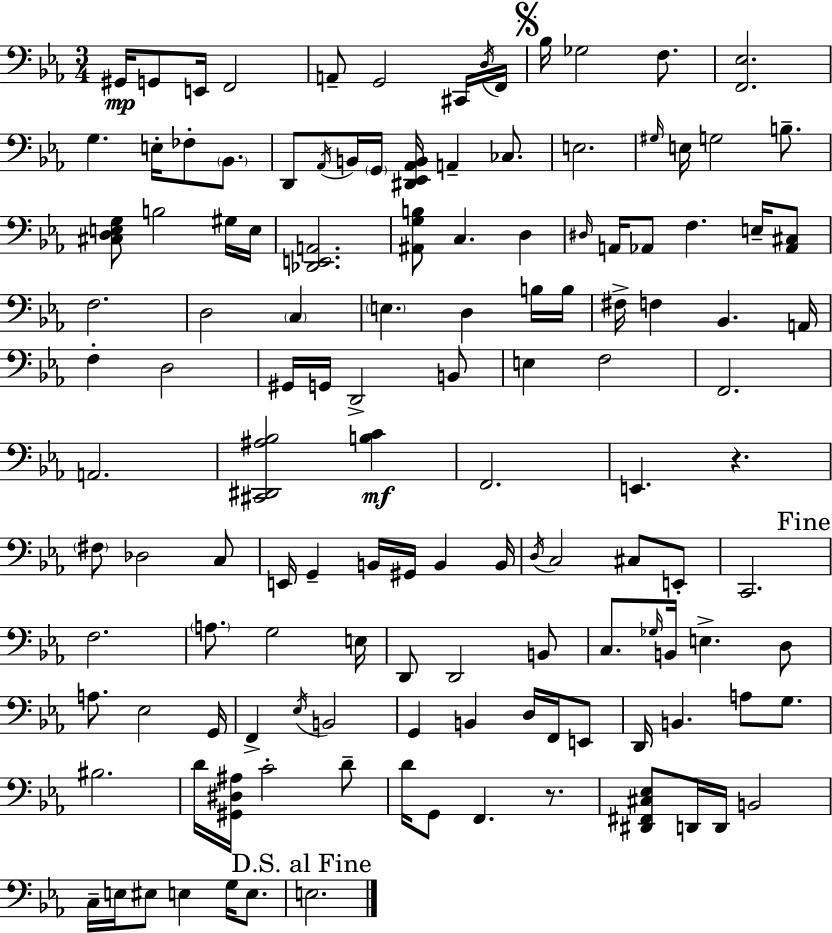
{
  \clef bass
  \numericTimeSignature
  \time 3/4
  \key ees \major
  gis,16\mp g,8 e,16 f,2 | a,8-- g,2 cis,16 \acciaccatura { d16 } f,16 | \mark \markup { \musicglyph "scripts.segno" } bes16 ges2 f8. | <f, ees>2. | \break g4. e16-. fes8-. \parenthesize bes,8. | d,8 \acciaccatura { aes,16 } b,16 \parenthesize g,16 <dis, ees, aes, b,>16 a,4-- ces8. | e2. | \grace { gis16 } e16 g2 b8.-- | \break <cis d e g>8 b2 gis16 e16 | <des, e, a,>2. | <ais, g b>8 c4. d4 | \grace { dis16 } a,16 aes,8 f4. e16-- <aes, cis>8 | \break f2. | d2 \parenthesize c4 | \parenthesize e4. d4 b16 b16 | fis16-> f4 bes,4. a,16 | \break f4-. d2 | gis,16 g,16 d,2-> b,8 | e4 f2 | f,2. | \break a,2. | <cis, dis, ais bes>2 <b c'>4\mf | f,2. | e,4. r4. | \break \parenthesize fis8 des2 c8 | e,16 g,4-- b,16 gis,16 b,4 b,16 | \acciaccatura { d16 } c2 cis8 e,8-. | c,2. | \break \once \override Score.RehearsalMark.break-visibility = #begin-of-line-invisible \once \override Score.RehearsalMark.self-alignment-X = #RIGHT \mark "Fine" f2. | \parenthesize a8. g2 e16 | d,8 d,2 b,8 | c8. \grace { ges16 } b,16 e4.-> d8 | \break a8. ees2 g,16 | f,4-> \acciaccatura { ees16 } b,2 | g,4 b,4 d16 f,16 e,8 | d,16 b,4. a8 g8. | \break bis2. | d'16 <gis, dis ais>16 c'2-. d'8-- | d'16 g,8 f,4. r8. | <dis, fis, cis ees>8 d,16 d,16 b,2 | \break c16-- e16 eis8 e4 g16 e8. | e2. | \once \override Score.RehearsalMark.break-visibility = #begin-of-line-invisible \once \override Score.RehearsalMark.self-alignment-X = #RIGHT \mark "D.S. al Fine" \bar "|."
}